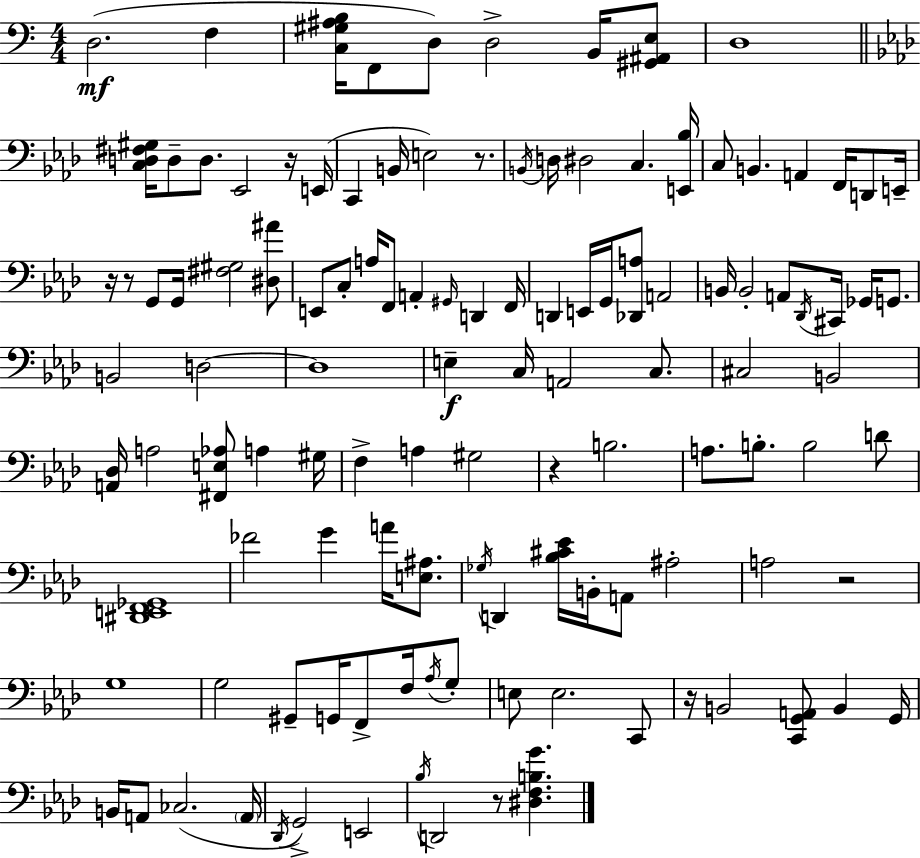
D3/h. F3/q [C3,G#3,A#3,B3]/s F2/e D3/e D3/h B2/s [G#2,A#2,E3]/e D3/w [C3,D3,F#3,G#3]/s D3/e D3/e. Eb2/h R/s E2/s C2/q B2/s E3/h R/e. {B2/s} D3/s D#3/h C3/q. [E2,Bb3]/s C3/e B2/q. A2/q F2/s D2/e E2/s R/s R/e G2/e G2/s [F#3,G#3]/h [D#3,A#4]/e E2/e C3/e A3/s F2/e A2/q {G#2/s} D2/q F2/s D2/q E2/s G2/s [Db2,A3]/e A2/h B2/s B2/h A2/e {Db2/s} C#2/s Gb2/s G2/e. B2/h D3/h D3/w E3/q C3/s A2/h C3/e. C#3/h B2/h [A2,Db3]/s A3/h [F#2,E3,Ab3]/e A3/q G#3/s F3/q A3/q G#3/h R/q B3/h. A3/e. B3/e. B3/h D4/e [D#2,E2,F2,Gb2]/w Fb4/h G4/q A4/s [E3,A#3]/e. {Gb3/s} D2/q [Bb3,C#4,Eb4]/s B2/s A2/e A#3/h A3/h R/h G3/w G3/h G#2/e G2/s F2/e F3/s {Ab3/s} G3/e E3/e E3/h. C2/e R/s B2/h [C2,G2,A2]/e B2/q G2/s B2/s A2/e Cb3/h. A2/s {Db2/s} G2/h E2/h {Bb3/s} D2/h R/e [D#3,F3,B3,G4]/q.